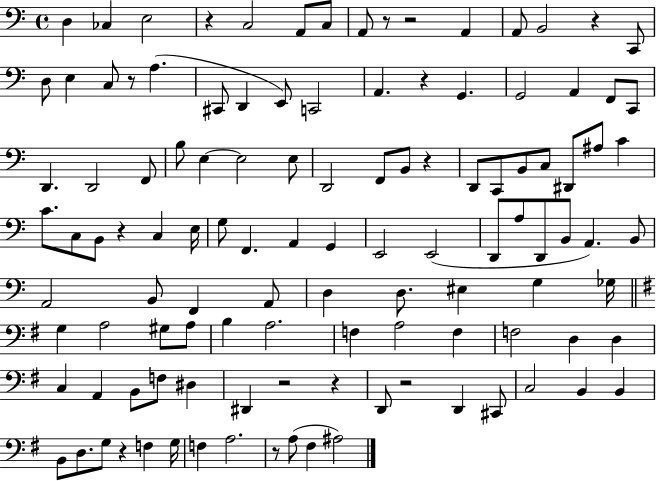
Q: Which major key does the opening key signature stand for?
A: C major